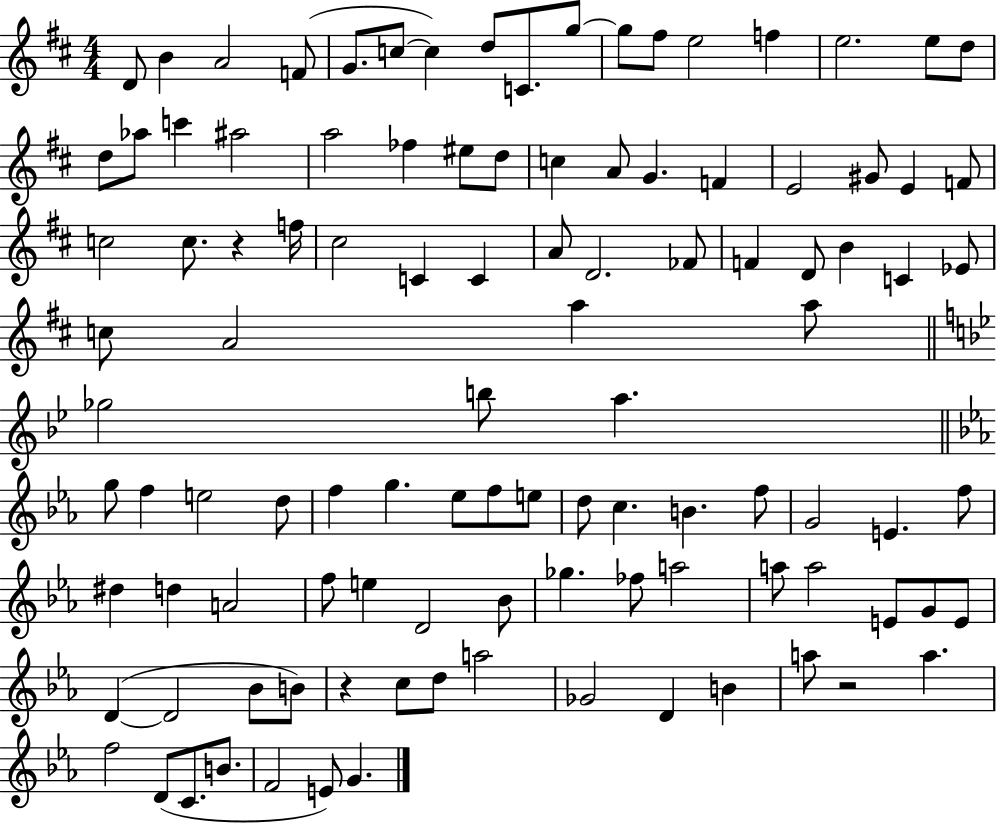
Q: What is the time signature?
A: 4/4